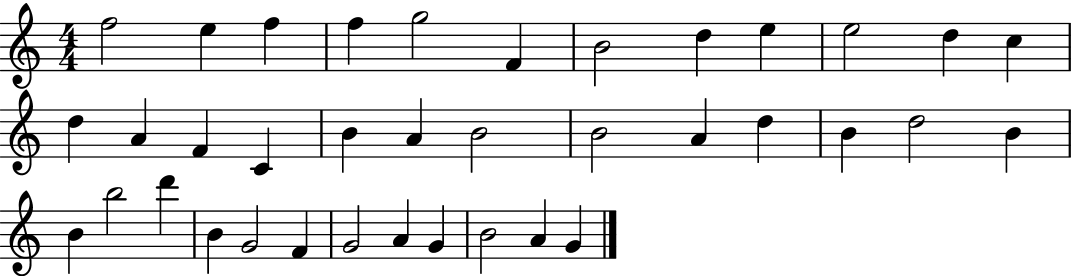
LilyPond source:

{
  \clef treble
  \numericTimeSignature
  \time 4/4
  \key c \major
  f''2 e''4 f''4 | f''4 g''2 f'4 | b'2 d''4 e''4 | e''2 d''4 c''4 | \break d''4 a'4 f'4 c'4 | b'4 a'4 b'2 | b'2 a'4 d''4 | b'4 d''2 b'4 | \break b'4 b''2 d'''4 | b'4 g'2 f'4 | g'2 a'4 g'4 | b'2 a'4 g'4 | \break \bar "|."
}